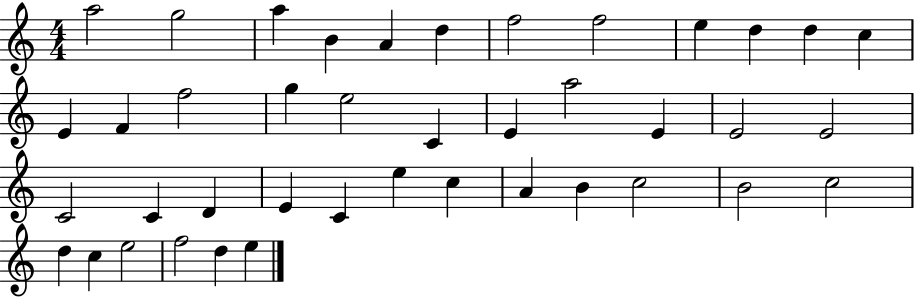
X:1
T:
M:4/4
L:1/8
K:C
a4 g4 | a2 B2 A2 d2 | f4 f4 | e2 d2 d2 c2 |
E2 F2 f4 | g2 e4 C2 | E2 a4 E2 | E4 E4 |
C4 C2 D2 | E2 C2 e2 c2 | A2 B2 c4 | B4 c4 |
d2 c2 e4 | f4 d2 e2 |]